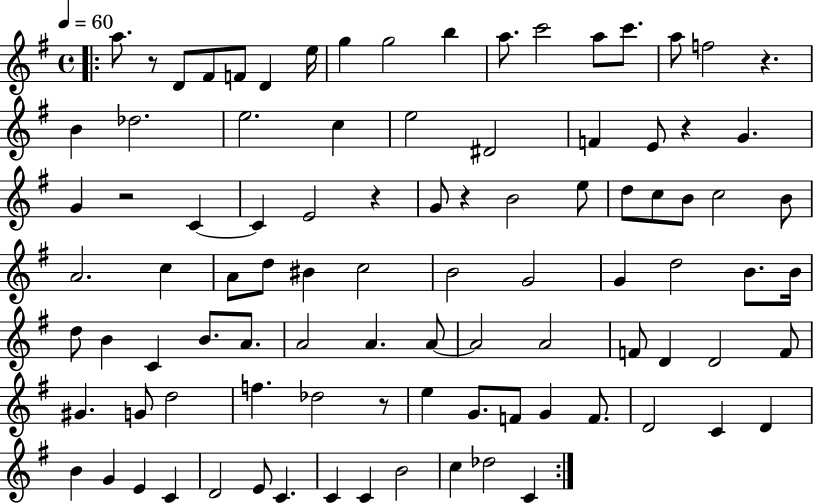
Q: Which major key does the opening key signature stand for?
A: G major